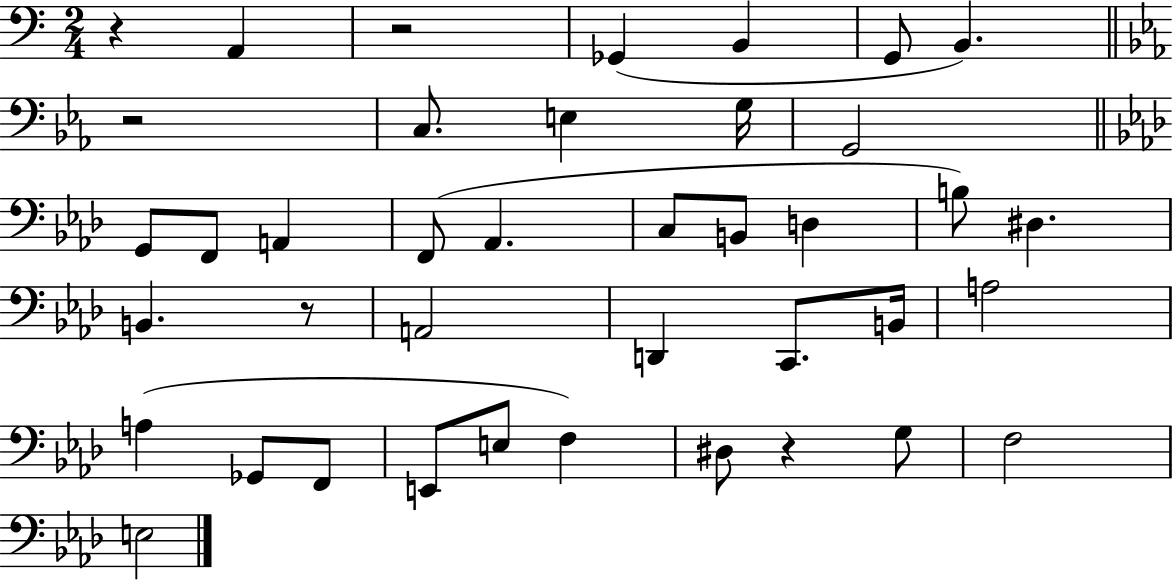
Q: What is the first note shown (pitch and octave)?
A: A2